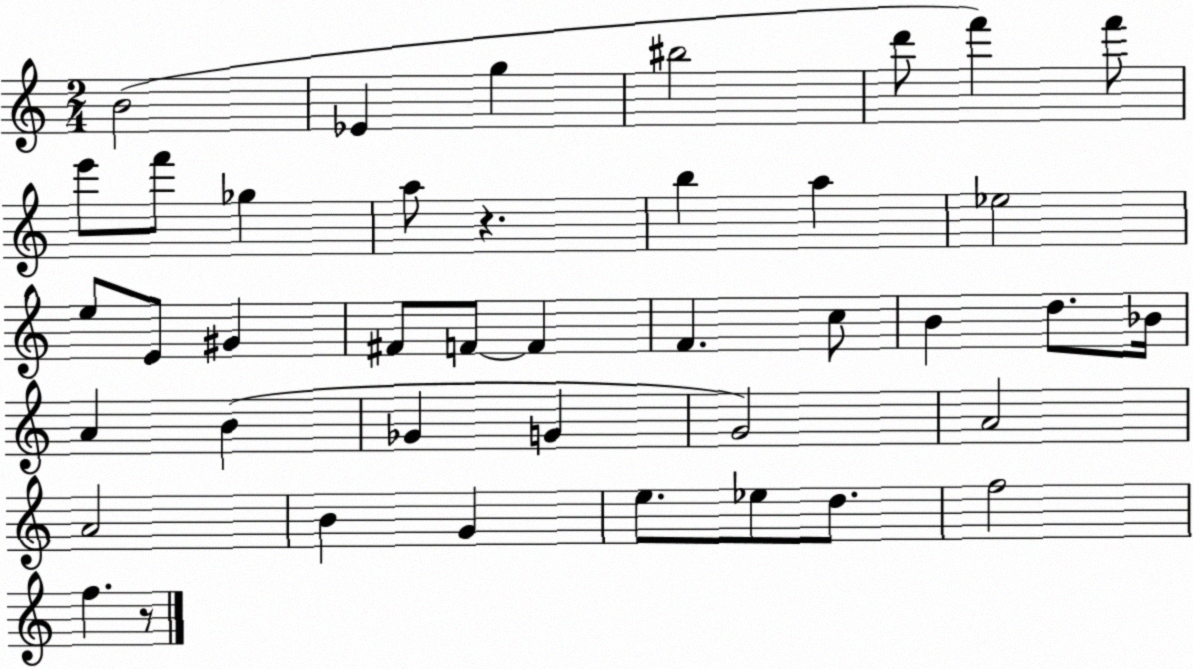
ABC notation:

X:1
T:
M:2/4
L:1/8
K:C
(B4 | _E2 g2 | ^b4 | d' f'2) f' |
e' f' _g2 | a z3 | b2 a2 | _e4 |
e E ^G2 | ^F =F- =F2 | F3 c | B2 d3/2 _B/2 |
A2 (B2 | _G2 =G2 | G4) | A4 |
A4 | B2 G2 | e3/2 _e d3/2 | f4 |
f3 z |]